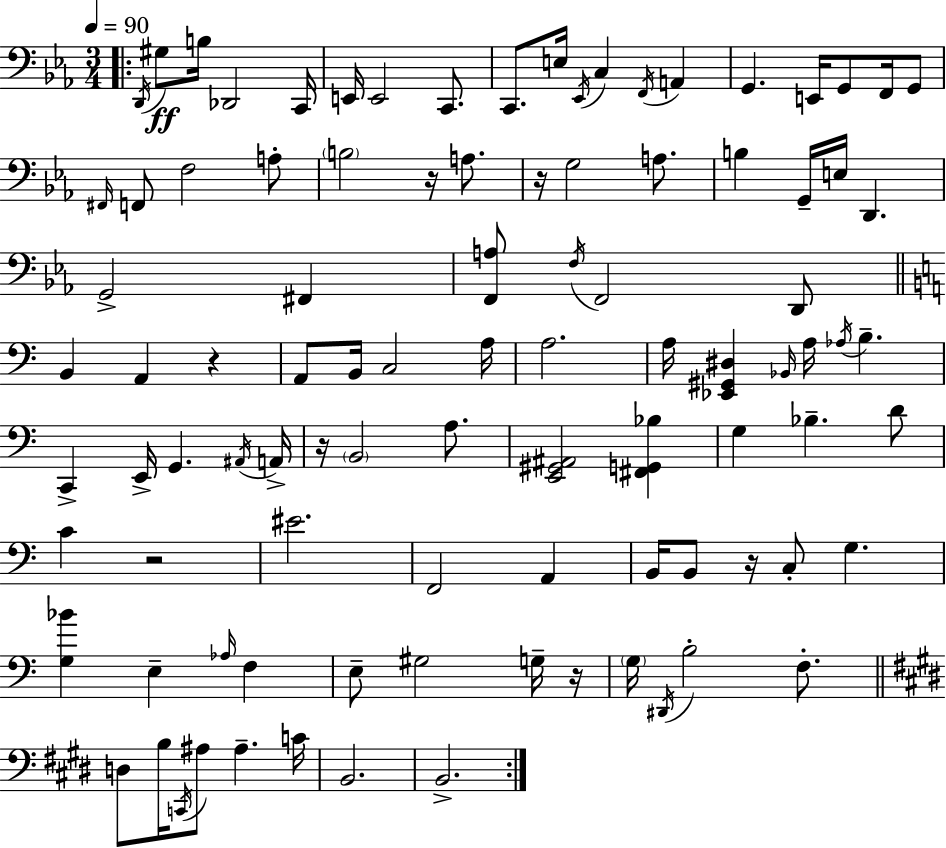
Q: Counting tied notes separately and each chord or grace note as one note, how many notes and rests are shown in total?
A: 96